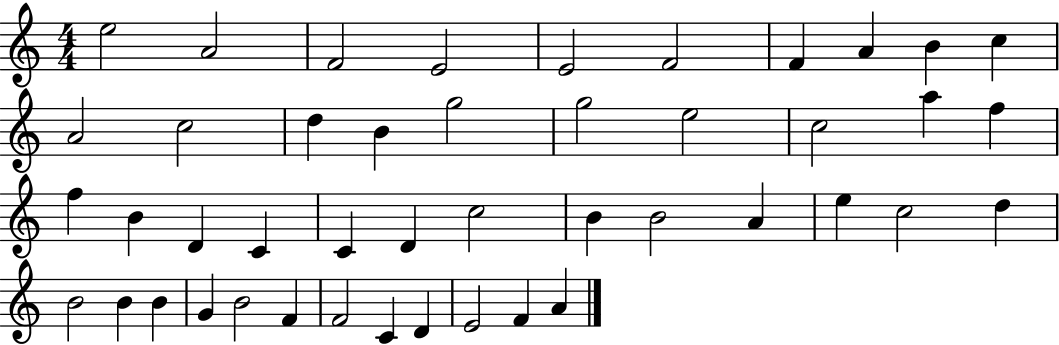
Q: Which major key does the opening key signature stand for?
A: C major